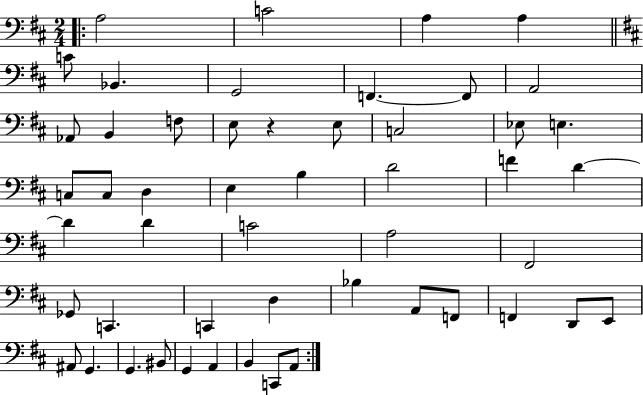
{
  \clef bass
  \numericTimeSignature
  \time 2/4
  \key d \major
  \repeat volta 2 { \bar ".|:" a2 | c'2 | a4 a4 | \bar "||" \break \key d \major c'8 bes,4. | g,2 | f,4.~ f,8 | a,2 | \break aes,8 b,4 f8 | e8 r4 e8 | c2 | ees8 e4. | \break c8 c8 d4 | e4 b4 | d'2 | f'4 d'4~ | \break d'4 d'4 | c'2 | a2 | fis,2 | \break ges,8 c,4. | c,4 d4 | bes4 a,8 f,8 | f,4 d,8 e,8 | \break ais,8 g,4. | g,4. bis,8 | g,4 a,4 | b,4 c,8 a,8 | \break }
}